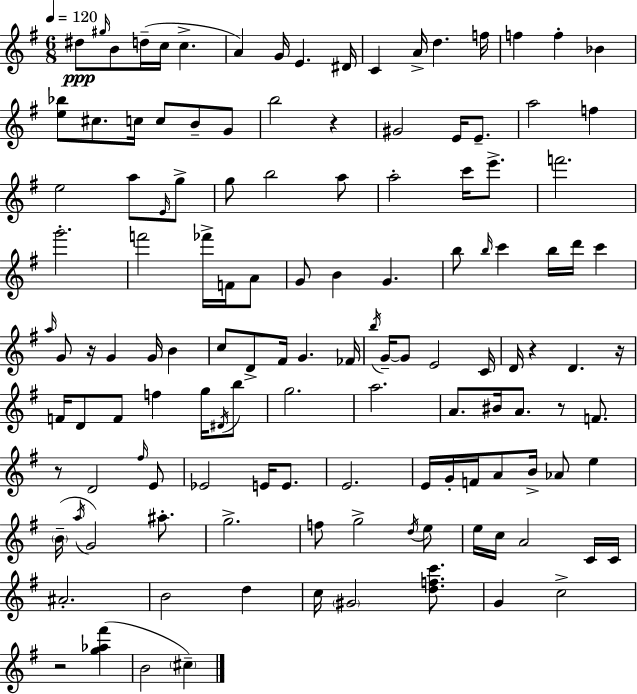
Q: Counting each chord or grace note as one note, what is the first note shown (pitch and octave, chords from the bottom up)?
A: D#5